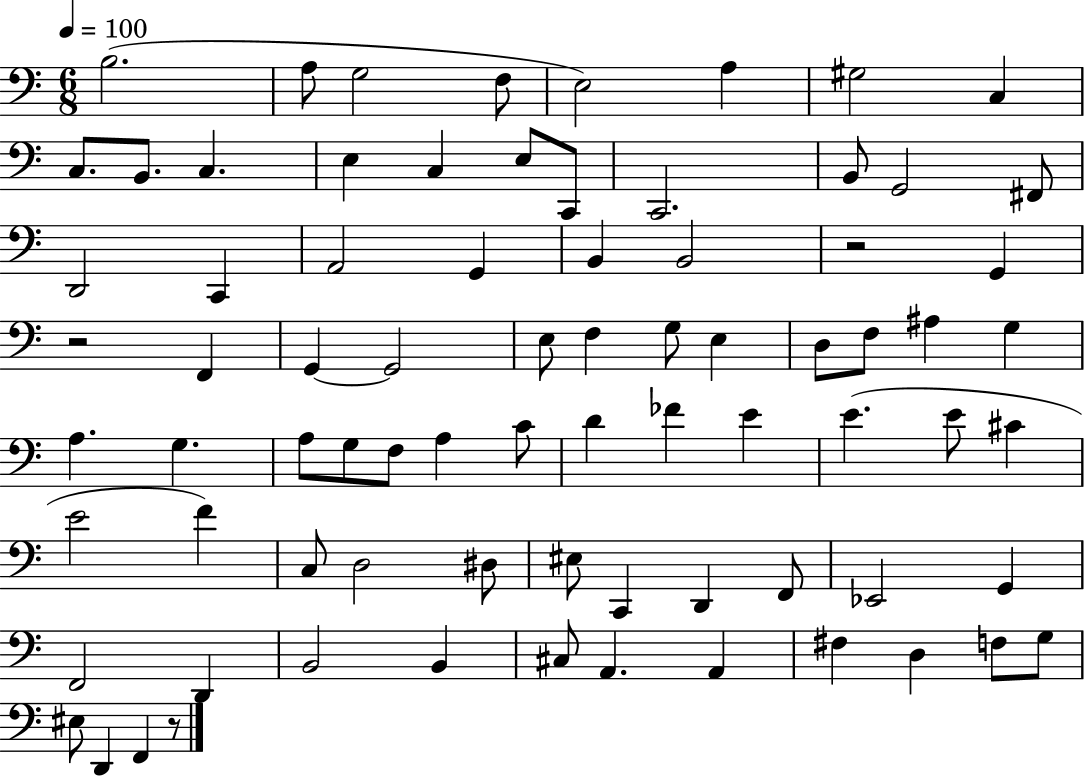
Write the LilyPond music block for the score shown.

{
  \clef bass
  \numericTimeSignature
  \time 6/8
  \key c \major
  \tempo 4 = 100
  b2.( | a8 g2 f8 | e2) a4 | gis2 c4 | \break c8. b,8. c4. | e4 c4 e8 c,8 | c,2. | b,8 g,2 fis,8 | \break d,2 c,4 | a,2 g,4 | b,4 b,2 | r2 g,4 | \break r2 f,4 | g,4~ g,2 | e8 f4 g8 e4 | d8 f8 ais4 g4 | \break a4. g4. | a8 g8 f8 a4 c'8 | d'4 fes'4 e'4 | e'4.( e'8 cis'4 | \break e'2 f'4) | c8 d2 dis8 | eis8 c,4 d,4 f,8 | ees,2 g,4 | \break f,2 d,4 | b,2 b,4 | cis8 a,4. a,4 | fis4 d4 f8 g8 | \break eis8 d,4 f,4 r8 | \bar "|."
}